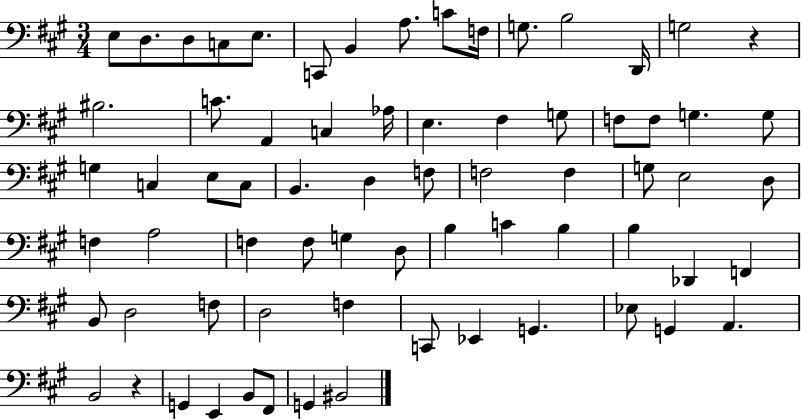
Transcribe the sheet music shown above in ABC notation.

X:1
T:
M:3/4
L:1/8
K:A clef=bass
E, D,3/2 D, =C, E,3/2 | =C,, B,,2 A,3/2 =C =F,/2 | =G,3/2 B,4 D,,/2 | =G,4 z2 |
^B,6 | =C3/2 A,,2 =C,2 _A,/2 | E,3 F,2 =G, | =F, =F, =G,3 =G, |
=G,2 =C,2 E, =C, | B,,3 D,2 =F, | =F,4 =F,2 | =G, E,4 D, |
=F,2 A,4 | =F,2 =F, =G,2 D, | B,2 =C2 B,2 | B,2 _D,,2 =F,,2 |
B,, D,4 =F, | D,4 =F,2 | =C,, _E,,2 =G,,3 | _E, =G,,2 A,,3 |
B,,4 z2 | =G,,2 E,,2 B,, F,, | =G,,2 ^B,,4 |]